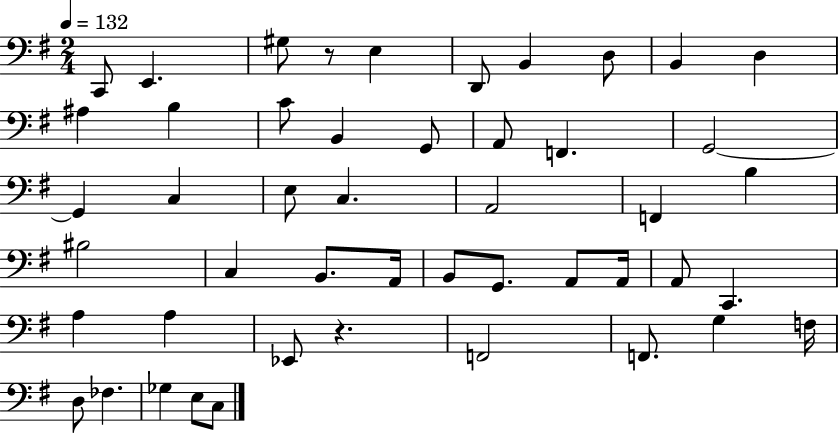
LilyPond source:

{
  \clef bass
  \numericTimeSignature
  \time 2/4
  \key g \major
  \tempo 4 = 132
  c,8 e,4. | gis8 r8 e4 | d,8 b,4 d8 | b,4 d4 | \break ais4 b4 | c'8 b,4 g,8 | a,8 f,4. | g,2~ | \break g,4 c4 | e8 c4. | a,2 | f,4 b4 | \break bis2 | c4 b,8. a,16 | b,8 g,8. a,8 a,16 | a,8 c,4. | \break a4 a4 | ees,8 r4. | f,2 | f,8. g4 f16 | \break d8 fes4. | ges4 e8 c8 | \bar "|."
}